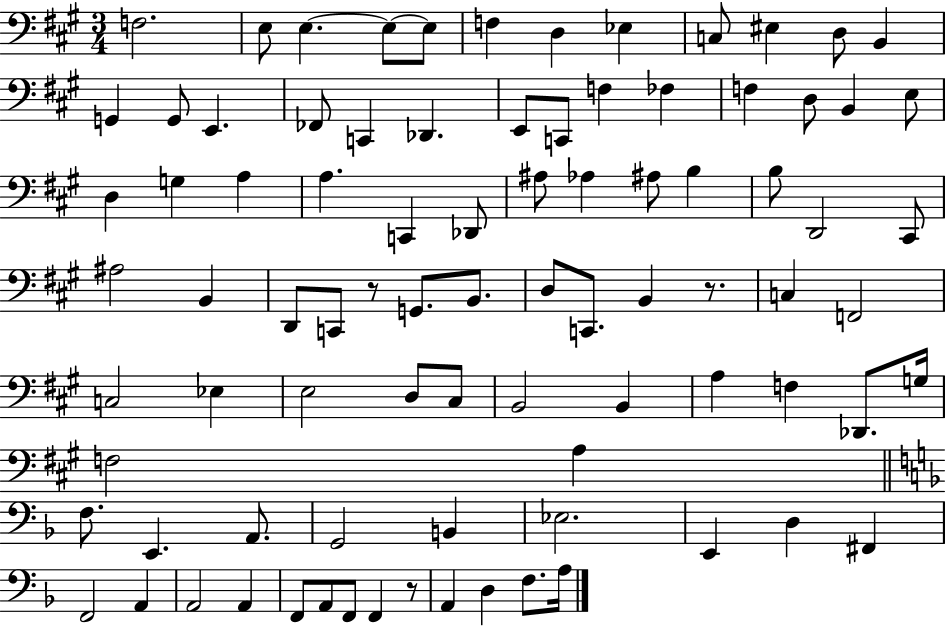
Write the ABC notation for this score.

X:1
T:
M:3/4
L:1/8
K:A clef=bass
=F,6 | E, E,3- E,- E, | =F,2 D,2 _E,2 | =C, ^E,2 D, B,,2 |
=G,,2 =G,, E,,3 | _F,, =C,,2 _D,,3 | E,, =C,, =F,2 _F,2 | =F,2 D, B,,2 E, |
D,2 =G,2 A,2 | A,3 =C,,2 _D,, | ^A, _A,2 ^A, B,2 | B, D,,4 C,, |
^A,4 B,,2 | D,, =C,, z =G,,3/2 B,,3/2 | D, =C,,3/2 B,,2 z3/2 | =C,2 =F,,4 |
=C,4 _E,2 | E,4 D, C, | B,,4 B,,2 | A,2 =F,2 _D,,3/2 =G,/2 |
=F,4 A,2 ||
K:F clef=bass
F,3/2 E,,3 A,,3/2 | G,,4 =B,,2 | _E,6 | E,,2 D,2 ^F,,2 |
F,,4 A,,2 | A,,4 A,,2 | F,, A,, F,, F,,2 z | A,,2 D,2 F,3/2 A,/2 |]